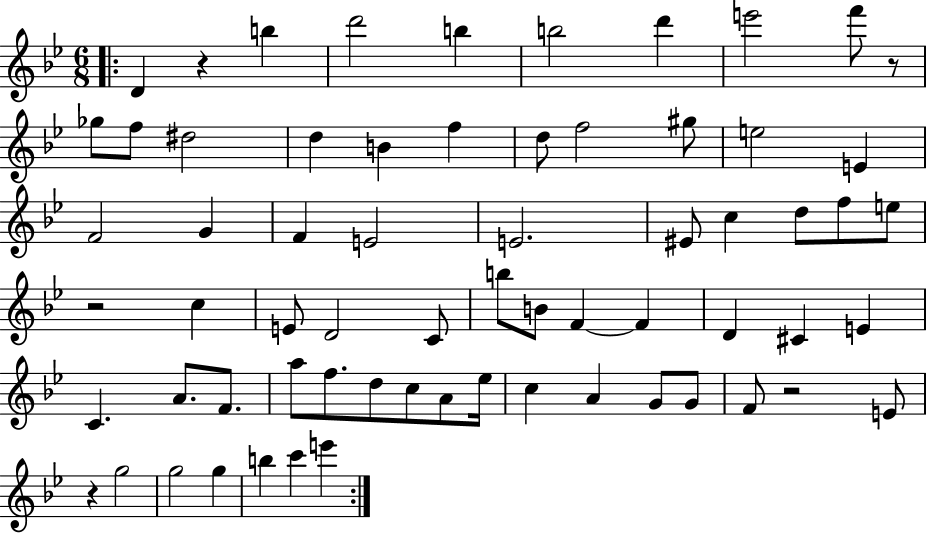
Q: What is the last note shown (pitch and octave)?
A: E6